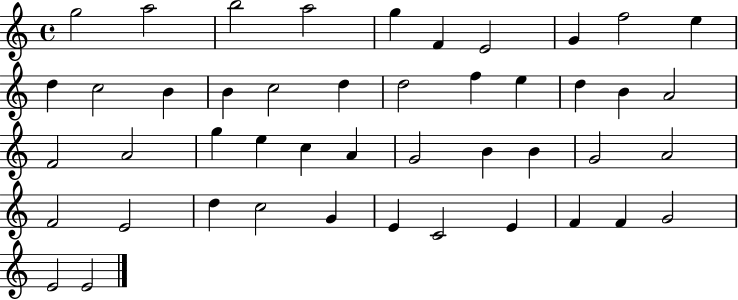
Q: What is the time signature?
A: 4/4